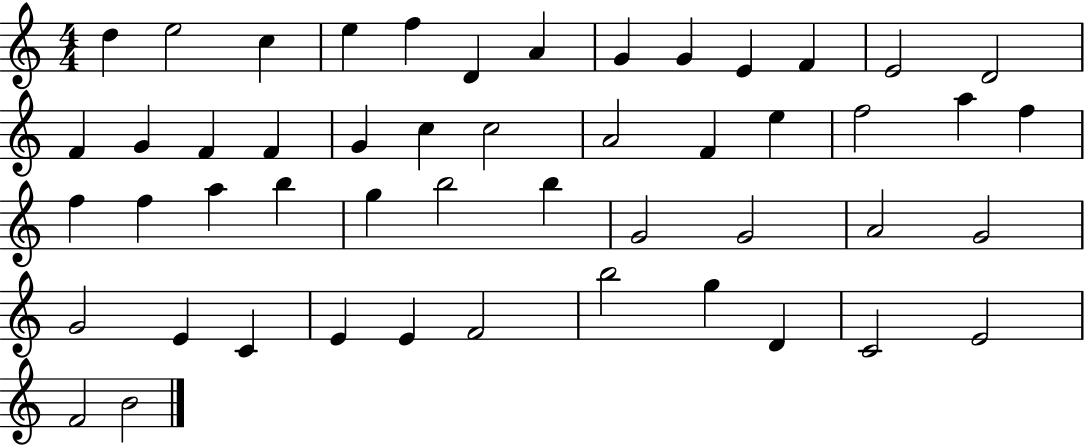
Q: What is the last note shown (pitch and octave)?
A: B4